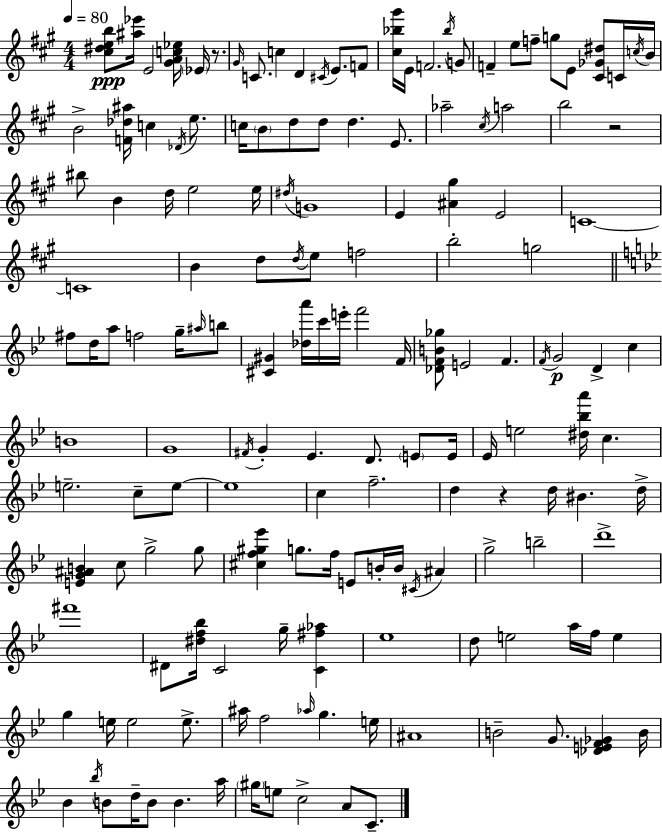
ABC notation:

X:1
T:
M:4/4
L:1/8
Q:1/4=80
K:A
!ppp![c^deb] [^a_e']/2 =E4 [G=A=c_e]/2 _E/2 z3/2 | {G/2} =C3/2 =c2 D2 {/^C/2} E3/2 =F | [c_bg']/2 E/2 =F6 {/_b/2} =G | !tenuto!=F2 e !tenuto!=f =g E [C_G^d] =C/2 {/=c/2} B/2 |
!accent!B4 [=F_d^a]/2 =c2 {/_D/2} e3/2 | =c/2 B d d d3 E3/2 | !tenuto!_a4 {/c/2} =a4 | b4 z4 |
^b =B2 d/2 e4 e/2 | {/^d/2} =G8 | E2 [^Ag]2 E4 | =C8- |
=C8 | B2 d {/d/2} e =f4 | .b4 =g4 ||
K:Bb
^f d/2 a =f4 !tenuto!g/2 {^a/2} =b | [^C^G]2 [_da']/2 =c'/2 .=e'/2 f'4 F/2 | [_DF=B_g] =E4 F3 | {/F/2} !p!G4 !accent!D2 c2 |
=B8 | G8 | {/^F/2} .G2 E3 D3/2 =E =E/2 | E/2 =e4 [^dba']/2 c3 |
!tenuto!=e6 !tenuto!c =e- | =e8 | c2 !tenuto!f6 | d2 z2 d/2 ^B3 !accent!d/2 |
[=EG^A=B]2 c !accent!g4 g | [^cf^ge']2 =g3/2 f/2 =E .=B/2 =B/2 {/^C/2} ^A2 | !accent!g4 !tenuto!=b4 | !accent!d'8 |
^f'8 | ^D [^dfb]/2 C4 !tenuto!g/2 [C^f_a]2 | e8 | d =e4 a/2 f/2 =e2 |
g2 =e/2 =e4 !accent!=e3/2 | ^a/2 f4 {_a/2} g3 =e/2 | ^A8 | !tenuto!=B4 G3/2 [_D=EF_G]2 =B/2 |
B2 {/b/2} =B !tenuto!d/2 =B =B3 a/2 | ^g/2 =e !accent!c4 A !tenuto!C3/2 |]